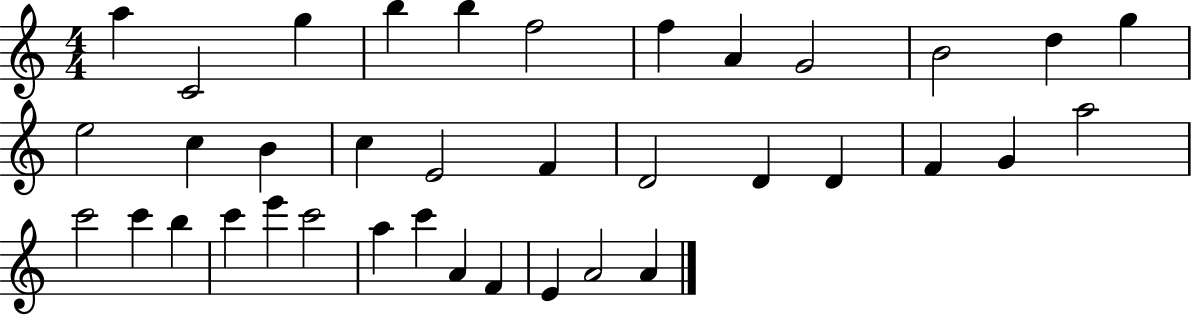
A5/q C4/h G5/q B5/q B5/q F5/h F5/q A4/q G4/h B4/h D5/q G5/q E5/h C5/q B4/q C5/q E4/h F4/q D4/h D4/q D4/q F4/q G4/q A5/h C6/h C6/q B5/q C6/q E6/q C6/h A5/q C6/q A4/q F4/q E4/q A4/h A4/q